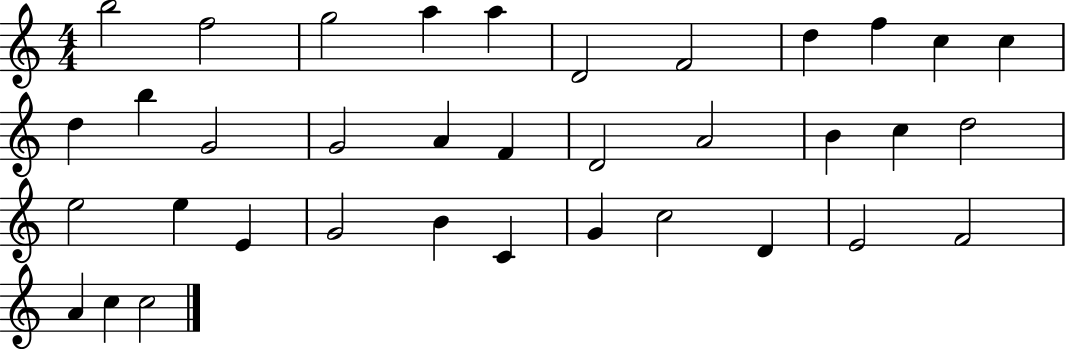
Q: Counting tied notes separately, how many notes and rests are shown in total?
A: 36